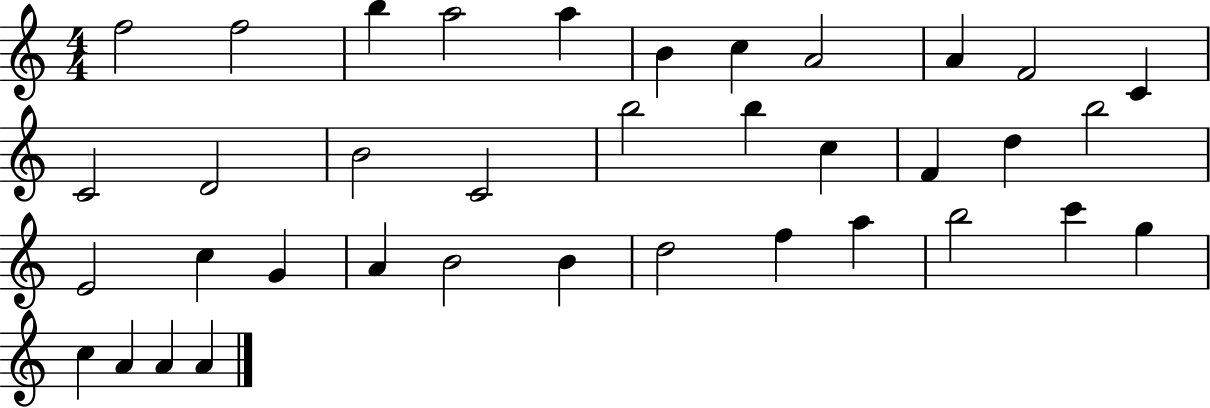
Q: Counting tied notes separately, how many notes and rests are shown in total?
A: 37